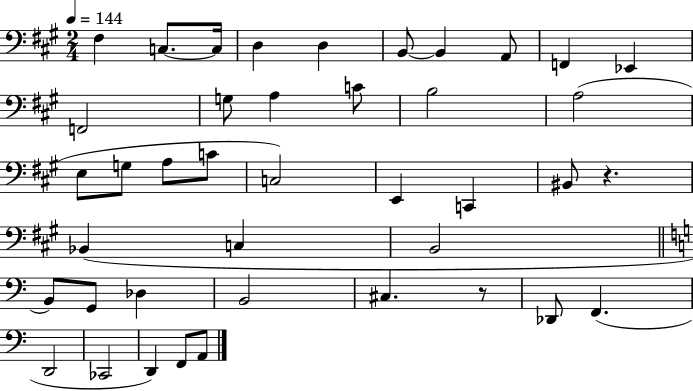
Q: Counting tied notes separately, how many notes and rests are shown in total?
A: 41